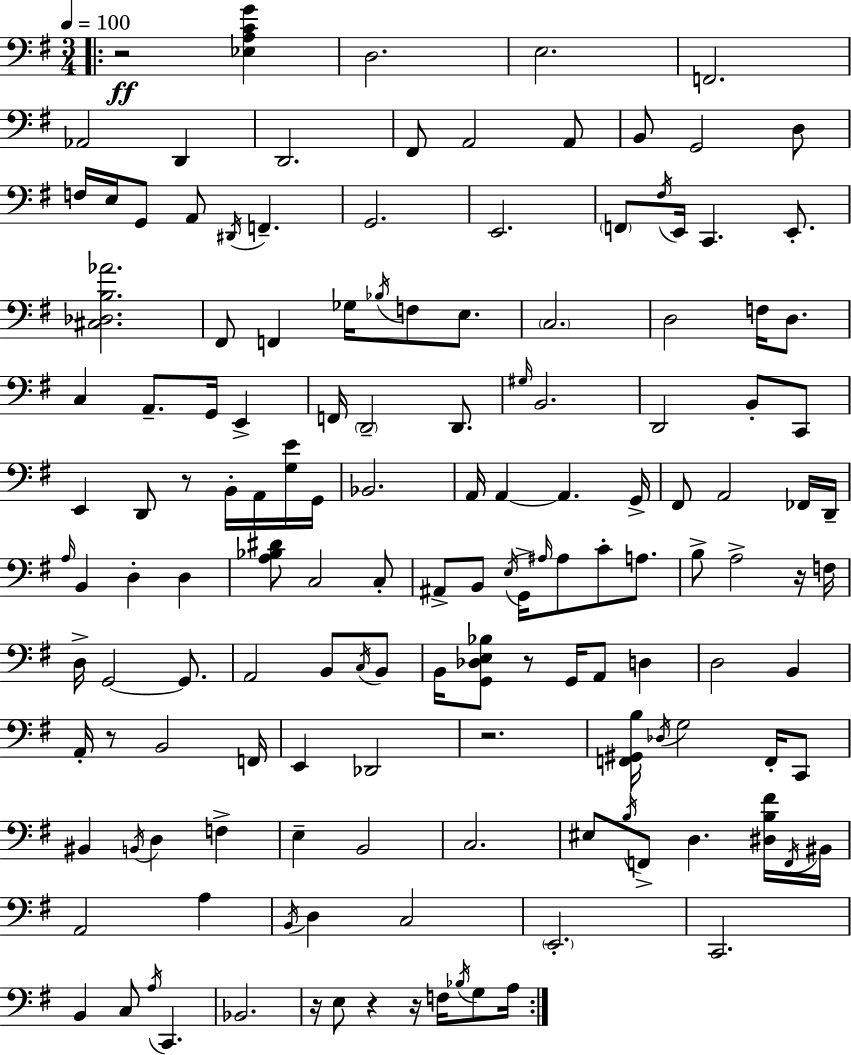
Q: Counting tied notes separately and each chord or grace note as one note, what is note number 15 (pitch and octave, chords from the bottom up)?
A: E3